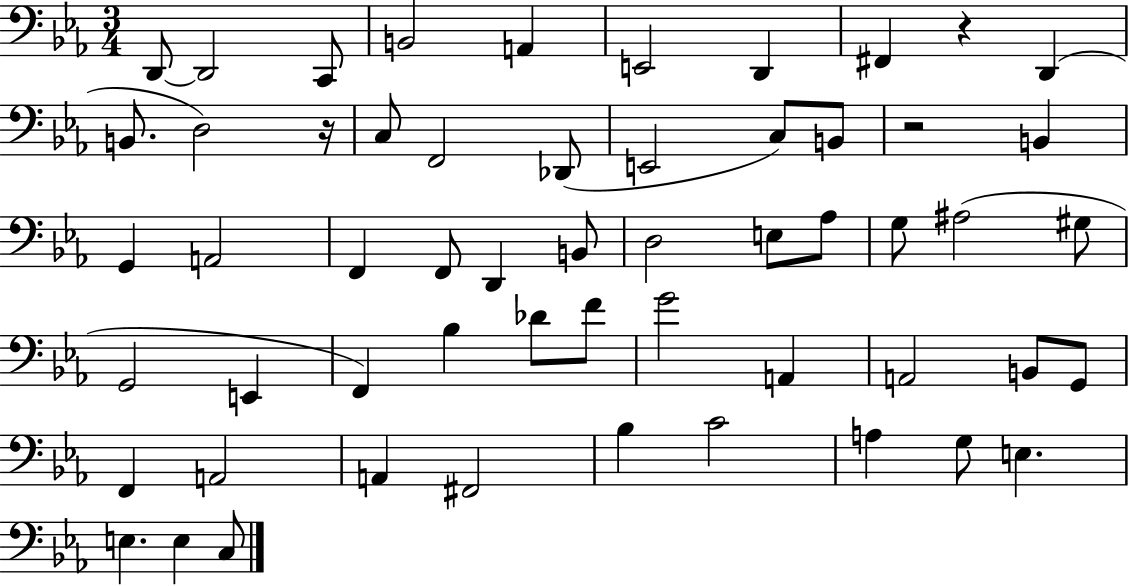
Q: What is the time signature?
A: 3/4